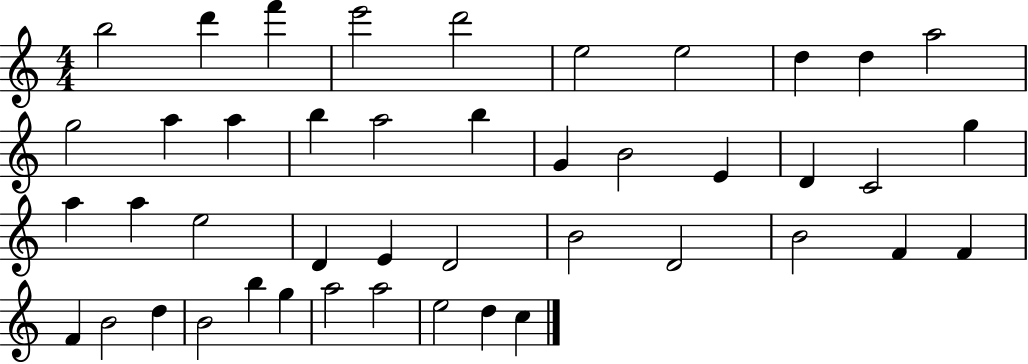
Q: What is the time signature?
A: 4/4